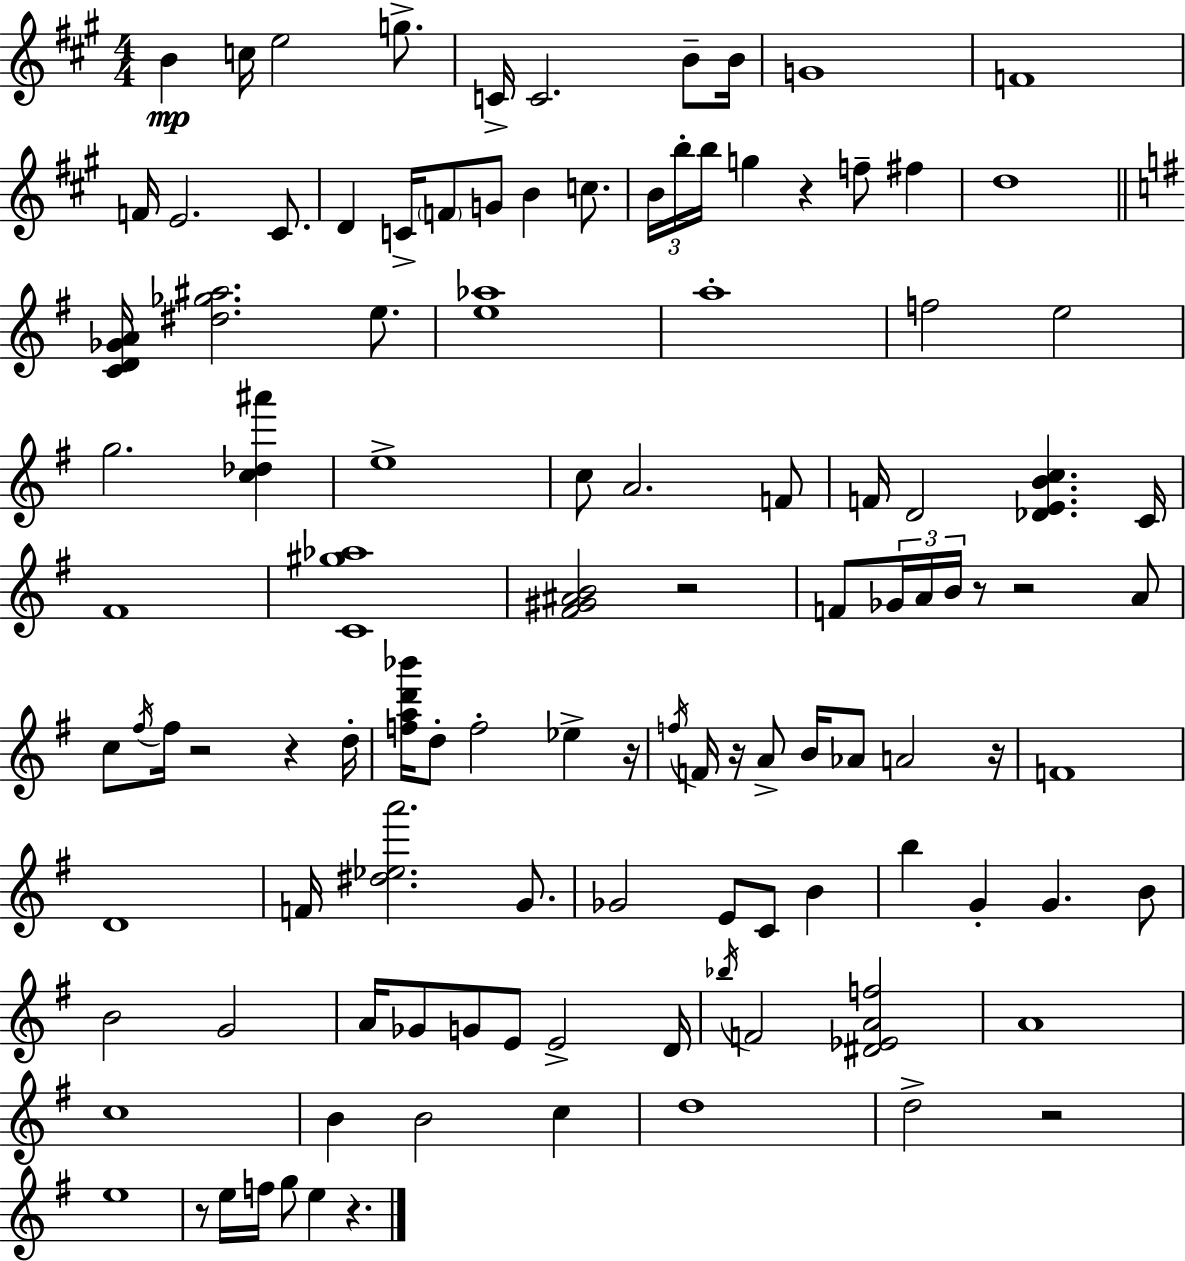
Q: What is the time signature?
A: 4/4